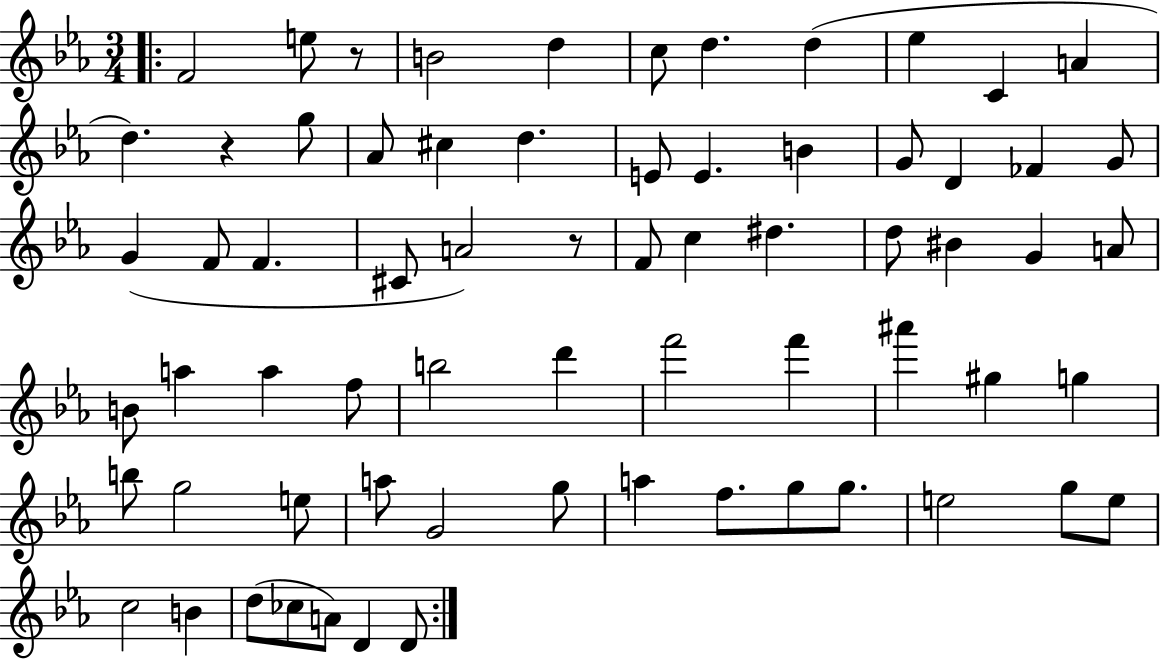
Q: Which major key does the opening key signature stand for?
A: Eb major